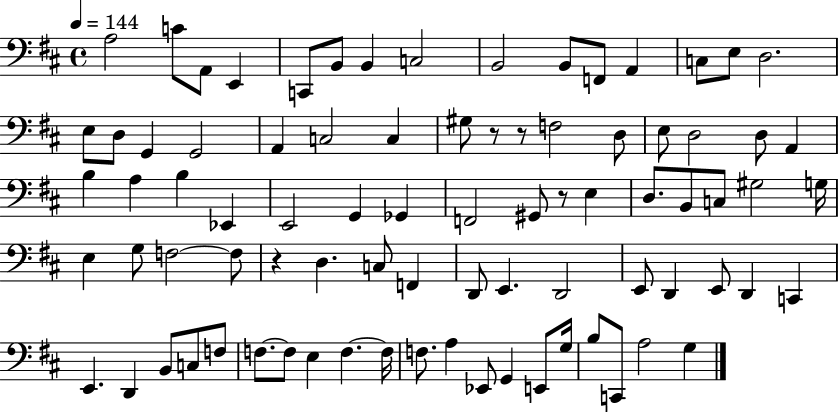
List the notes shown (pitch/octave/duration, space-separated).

A3/h C4/e A2/e E2/q C2/e B2/e B2/q C3/h B2/h B2/e F2/e A2/q C3/e E3/e D3/h. E3/e D3/e G2/q G2/h A2/q C3/h C3/q G#3/e R/e R/e F3/h D3/e E3/e D3/h D3/e A2/q B3/q A3/q B3/q Eb2/q E2/h G2/q Gb2/q F2/h G#2/e R/e E3/q D3/e. B2/e C3/e G#3/h G3/s E3/q G3/e F3/h F3/e R/q D3/q. C3/e F2/q D2/e E2/q. D2/h E2/e D2/q E2/e D2/q C2/q E2/q. D2/q B2/e C3/e F3/e F3/e. F3/e E3/q F3/q. F3/s F3/e. A3/q Eb2/e G2/q E2/e G3/s B3/e C2/e A3/h G3/q